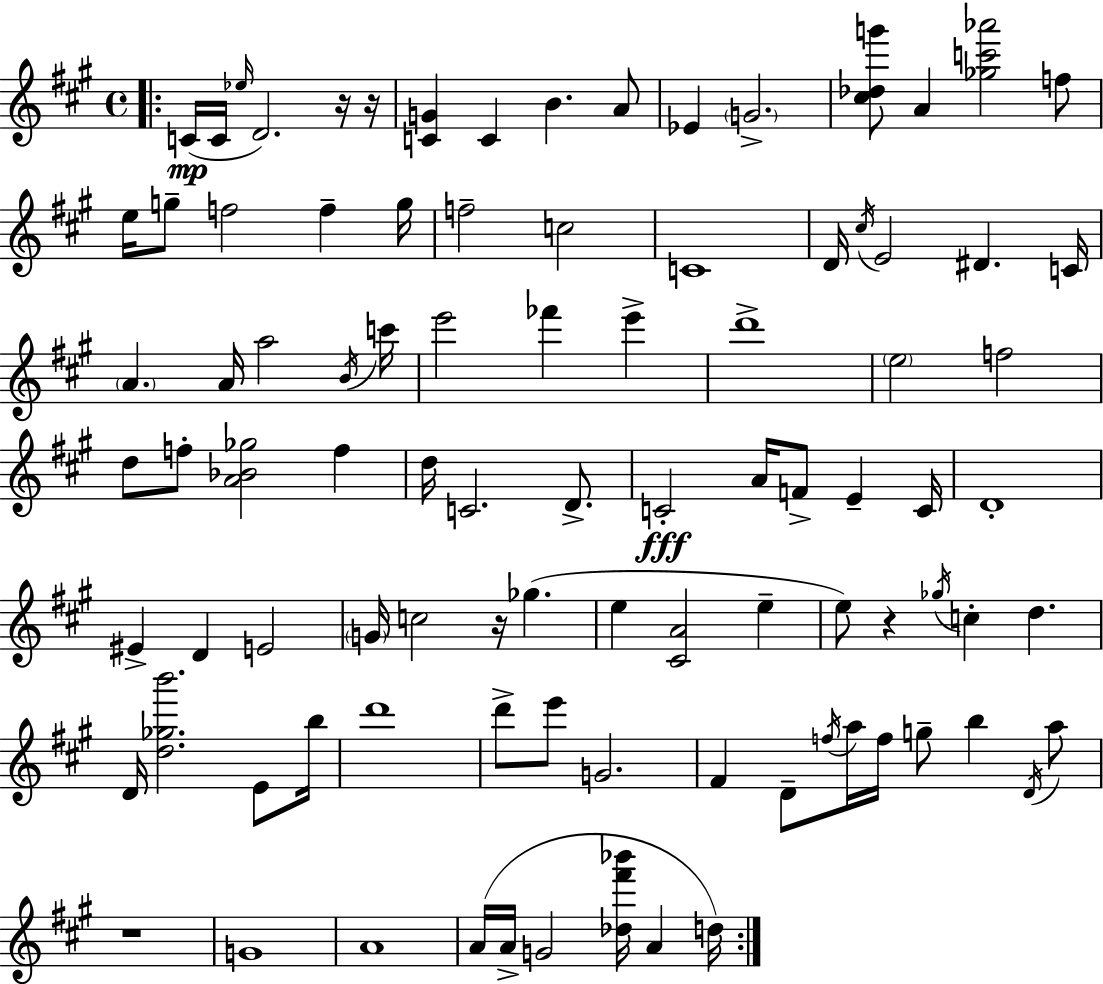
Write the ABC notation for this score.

X:1
T:
M:C
L:1/8
K:A
|: (!mp!=C/2 =C/2 {_e/2} D6) z/2 z/2 | [=C=G]2 =C2 B3 A | _E2 !accent!=G6 | [c_d=g'] A2 [_g=c'_a']4 =f |
e/2 !tenuto!=g =f4 !tenuto!=f2 =g/2 | !tenuto!=f4 =c4 | =C8 | D/2 {/c/2} E4 ^D3 =C/2 |
A3 A/2 a4 {/B/2} =c'/2 | e'4 _f'2 !accent!e'2 | !accent!d'8 | e4 =f4 |
d .=f [A_B_g]4 =f2 | d/2 =C6 !accent!D3/2 | !fff!.=C4 A/2 !accent!=F !tenuto!E2 =C/2 | .D8 |
!accent!^E2 D2 =E4 | =G/2 =c4 z/2 (_g3 | e2 [CA]4 !tenuto!e2 | e) z2 {/_g/2} .=c2 d3 |
D/2 [d_gb']6 E b/2 | d'8 | !accent!d' e' =G6 | F2 !tenuto!D {/=f/2} a/2 =f/2 !tenuto!=g b2 {/D/2} a |
z8 | =G8 | A8 | (A/2 !accent!A/2 =G4 [_df'_b']/2 A2 =d/2) :|